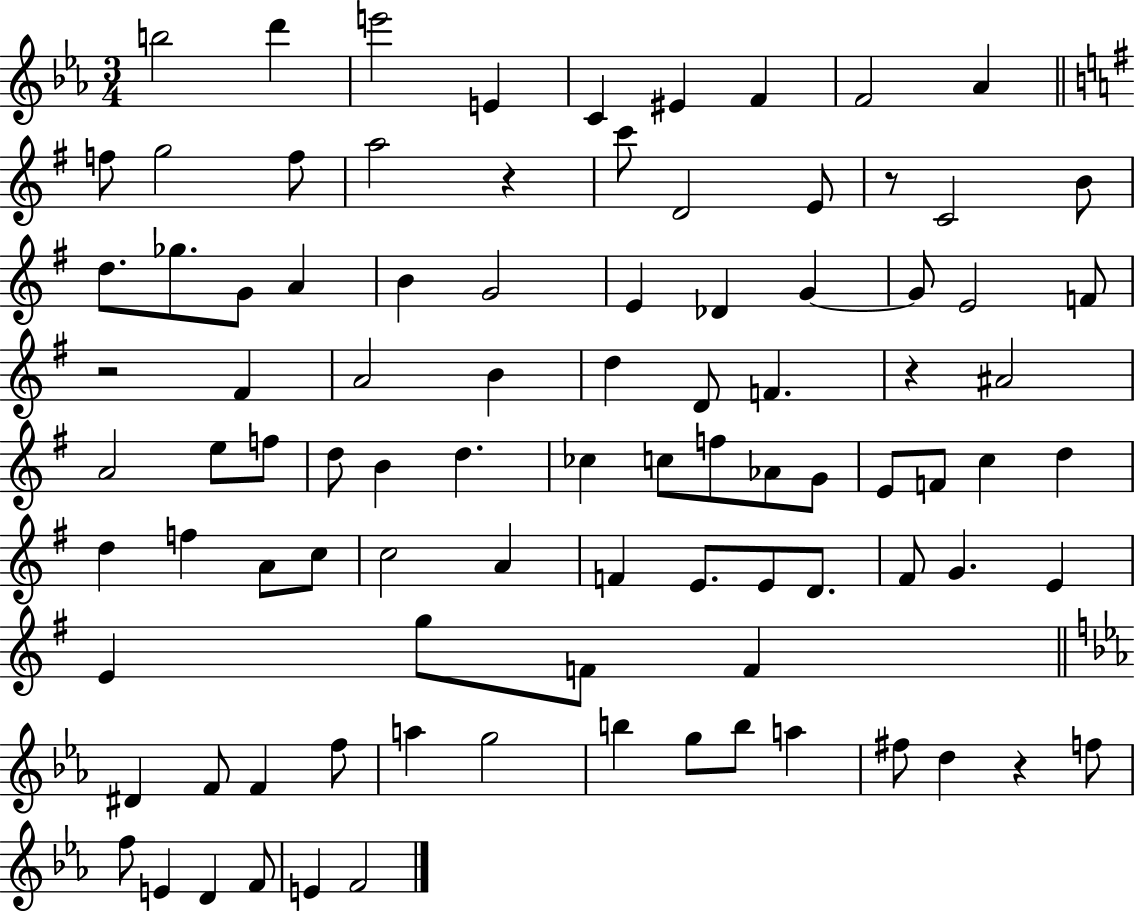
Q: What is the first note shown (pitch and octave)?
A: B5